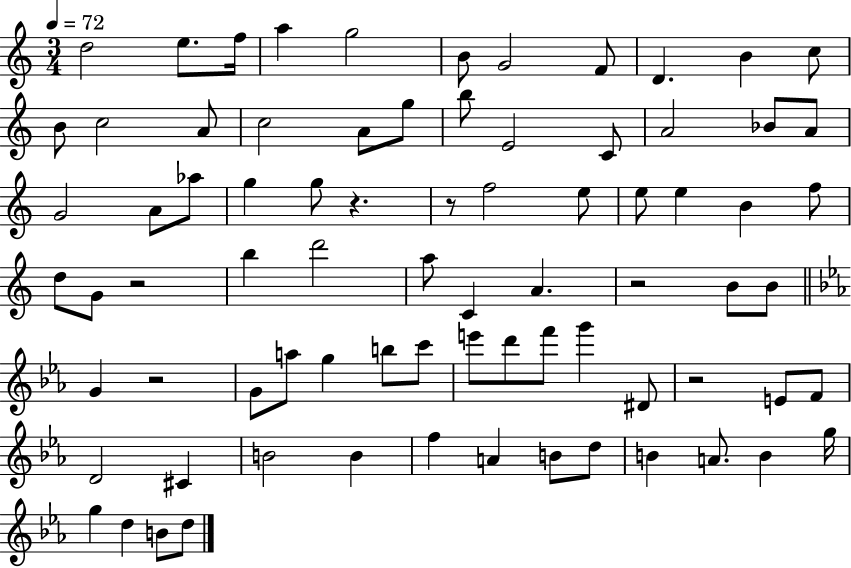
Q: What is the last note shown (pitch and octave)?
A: D5